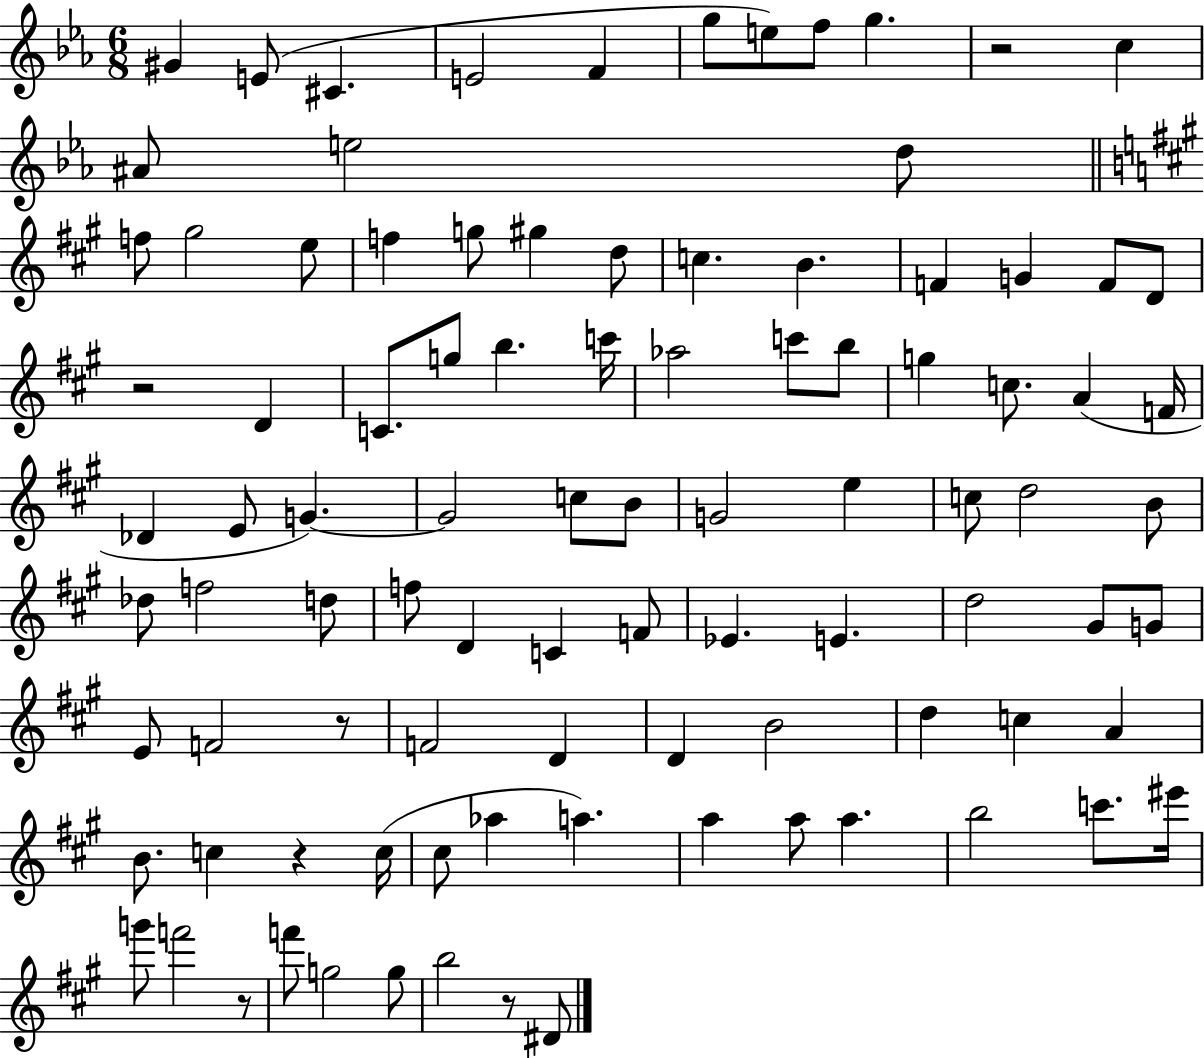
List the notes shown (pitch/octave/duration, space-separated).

G#4/q E4/e C#4/q. E4/h F4/q G5/e E5/e F5/e G5/q. R/h C5/q A#4/e E5/h D5/e F5/e G#5/h E5/e F5/q G5/e G#5/q D5/e C5/q. B4/q. F4/q G4/q F4/e D4/e R/h D4/q C4/e. G5/e B5/q. C6/s Ab5/h C6/e B5/e G5/q C5/e. A4/q F4/s Db4/q E4/e G4/q. G4/h C5/e B4/e G4/h E5/q C5/e D5/h B4/e Db5/e F5/h D5/e F5/e D4/q C4/q F4/e Eb4/q. E4/q. D5/h G#4/e G4/e E4/e F4/h R/e F4/h D4/q D4/q B4/h D5/q C5/q A4/q B4/e. C5/q R/q C5/s C#5/e Ab5/q A5/q. A5/q A5/e A5/q. B5/h C6/e. E#6/s G6/e F6/h R/e F6/e G5/h G5/e B5/h R/e D#4/e